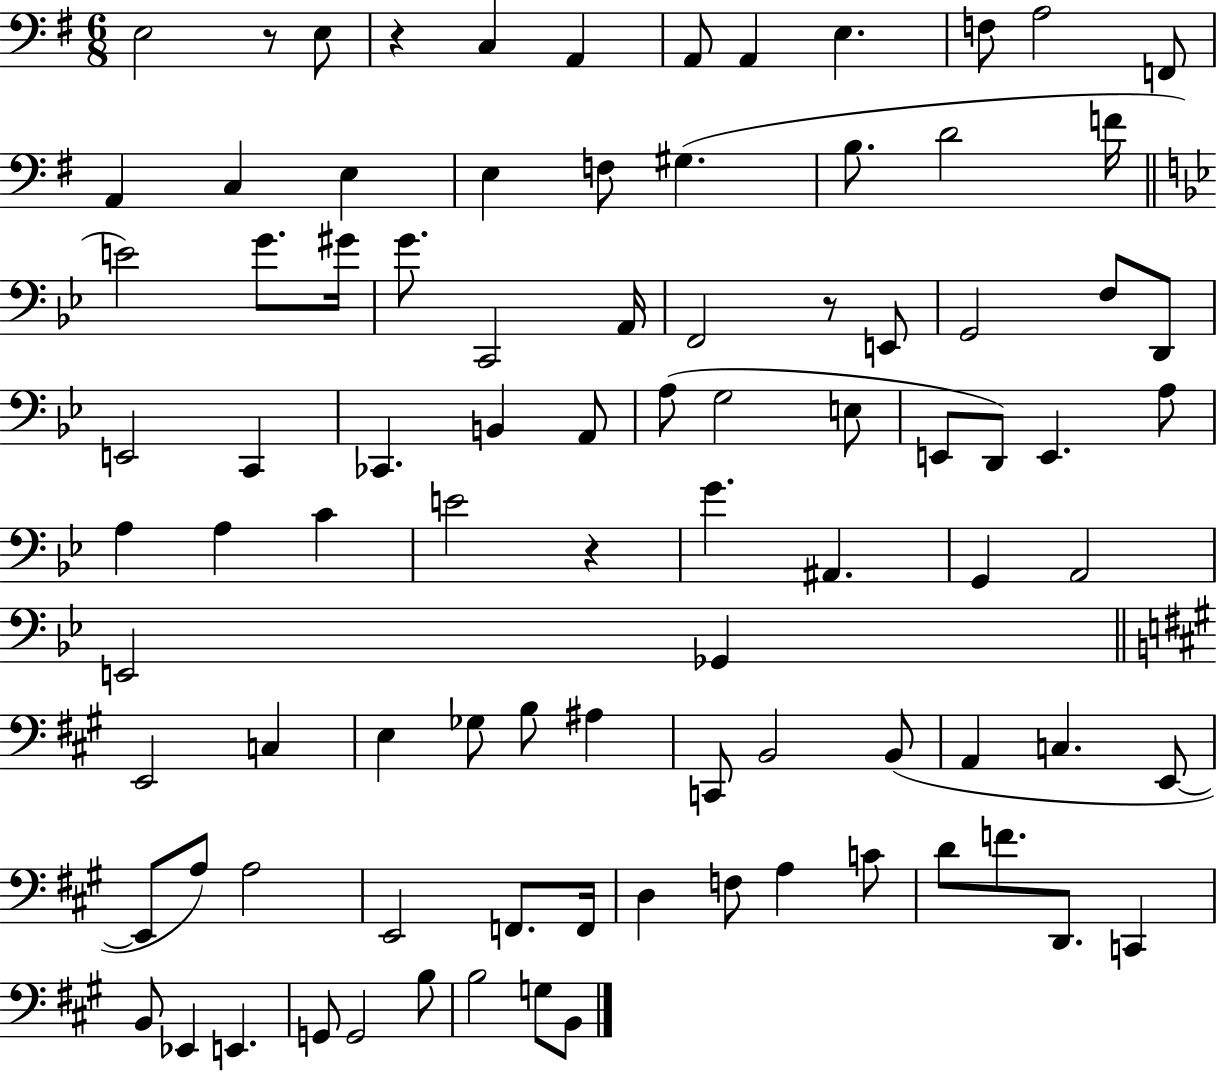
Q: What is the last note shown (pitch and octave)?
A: B2